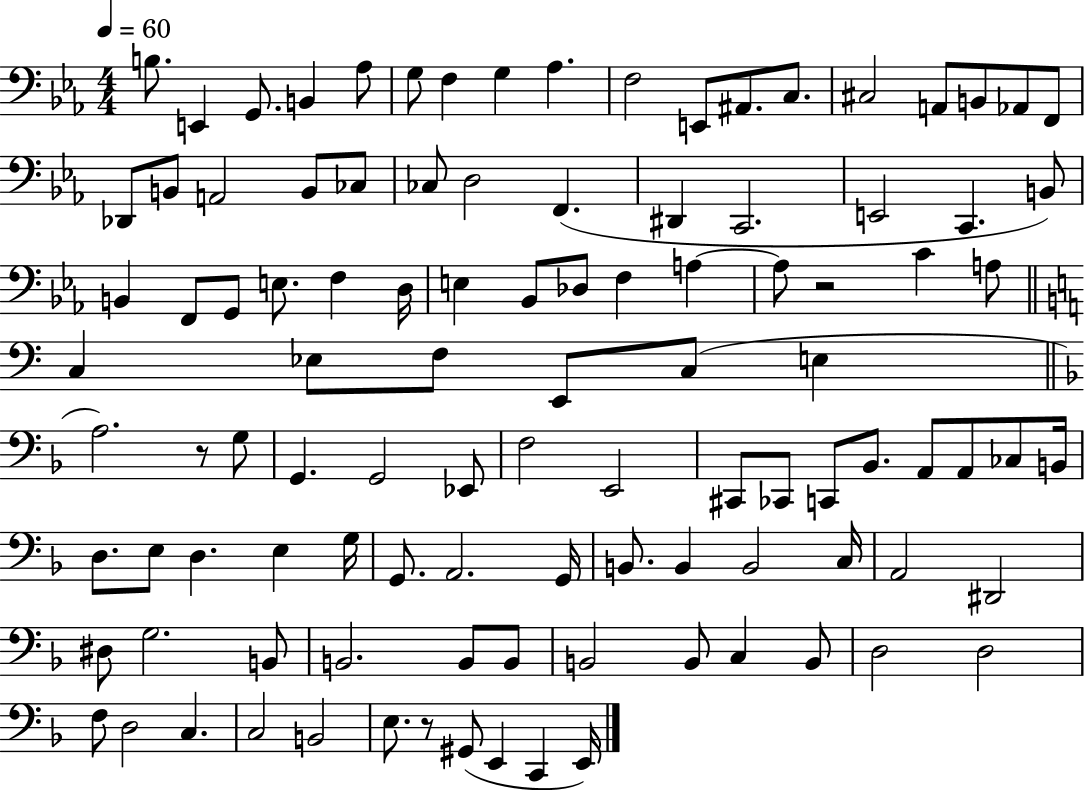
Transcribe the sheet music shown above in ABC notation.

X:1
T:
M:4/4
L:1/8
Q:1/4=60
K:Eb clef=bass
=B,3/2 =E,,2 G,,3/2 =B,,2 A, | G, F,2 G,2 A,3 | F,4 =E,, ^A,,3/2 C,3/2 | ^C,4 =A,, =B,, _A,, F,, |
_D,, =B,, =A,,4 =B,, _C, | _C, D,4 (F,,3 | ^D,,2 C,,6 | =E,,4 C,,3 =B,,) |
=B,,2 F,, G,, =E,3/2 F,2 D,/2 | =E,2 B,, _D, F,2 =A,2- | =A, z4 C2 =A, ||
K:Am clef=bass
C,2 _E, F, =E,, (C, =E,2 ||
K:F clef=bass
A,6) z G, | G,,3 G,,4 _E,, | F,4 E,,4 | ^C,, _C,, =C,, B,,3/2 A,, A,, _C, =B,,/2 |
D,3/2 E, D,3 E,2 G,/2 | G,,3/2 A,,6 G,,/2 | =B,,3/2 =B,,2 =B,,4 C,/2 | A,,4 ^D,,4 |
^D, G,6 =B,, | =B,,6 =B,, =B,, | =B,,4 =B,, C,2 =B,, | D,4 D,4 |
F, D,4 C,3 | C,4 =B,,4 | E,3/2 z (^G,, E,,2 C,,2 E,,/2) |]